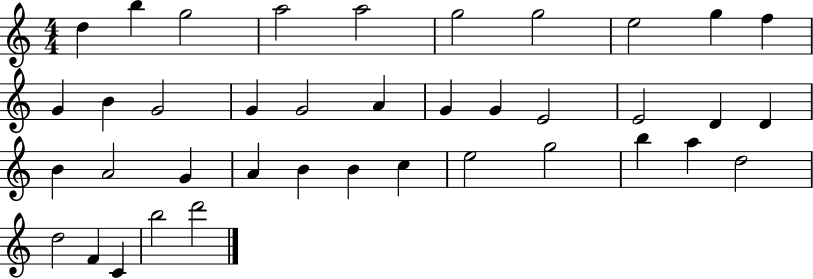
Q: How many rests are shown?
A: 0